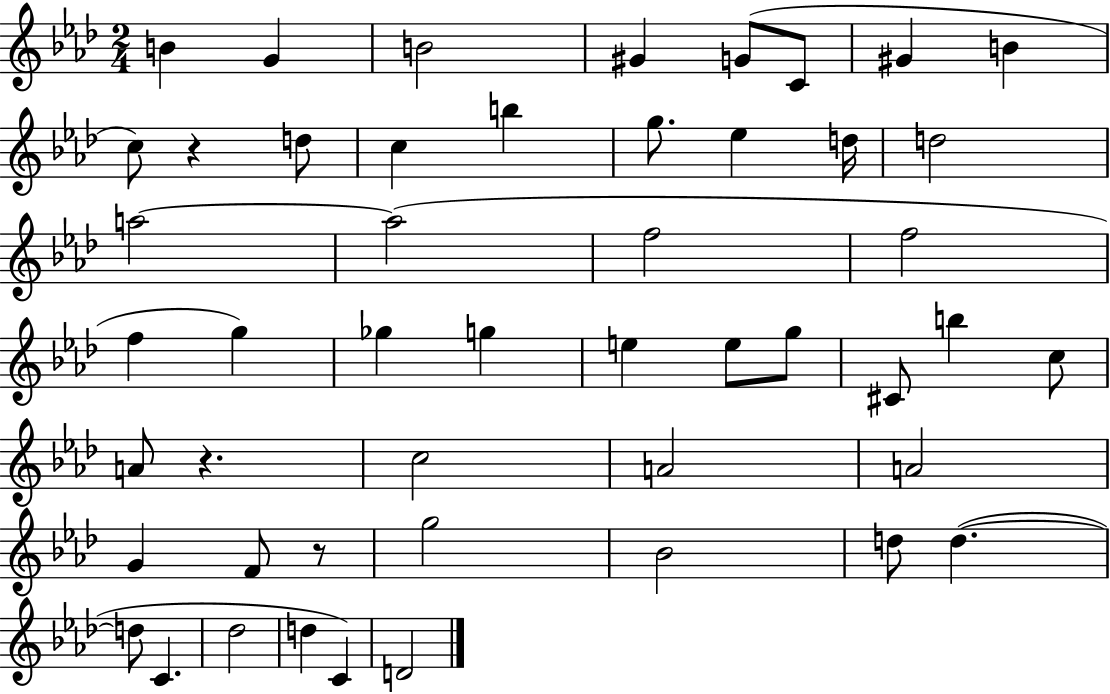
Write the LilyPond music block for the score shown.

{
  \clef treble
  \numericTimeSignature
  \time 2/4
  \key aes \major
  b'4 g'4 | b'2 | gis'4 g'8( c'8 | gis'4 b'4 | \break c''8) r4 d''8 | c''4 b''4 | g''8. ees''4 d''16 | d''2 | \break a''2~ | a''2( | f''2 | f''2 | \break f''4 g''4) | ges''4 g''4 | e''4 e''8 g''8 | cis'8 b''4 c''8 | \break a'8 r4. | c''2 | a'2 | a'2 | \break g'4 f'8 r8 | g''2 | bes'2 | d''8 d''4.~( | \break d''8 c'4. | des''2 | d''4 c'4) | d'2 | \break \bar "|."
}